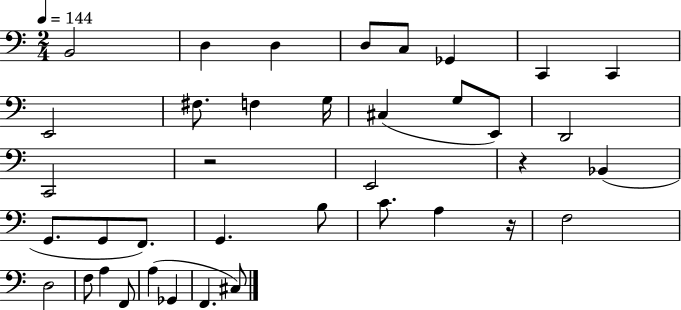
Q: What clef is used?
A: bass